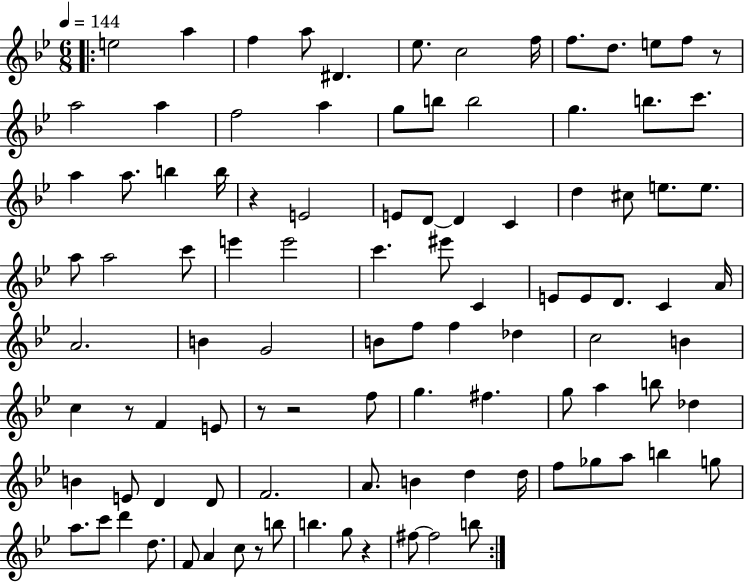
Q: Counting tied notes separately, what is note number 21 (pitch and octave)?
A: B5